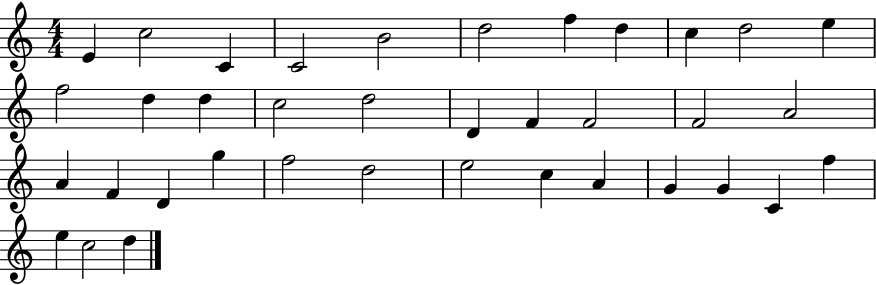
{
  \clef treble
  \numericTimeSignature
  \time 4/4
  \key c \major
  e'4 c''2 c'4 | c'2 b'2 | d''2 f''4 d''4 | c''4 d''2 e''4 | \break f''2 d''4 d''4 | c''2 d''2 | d'4 f'4 f'2 | f'2 a'2 | \break a'4 f'4 d'4 g''4 | f''2 d''2 | e''2 c''4 a'4 | g'4 g'4 c'4 f''4 | \break e''4 c''2 d''4 | \bar "|."
}